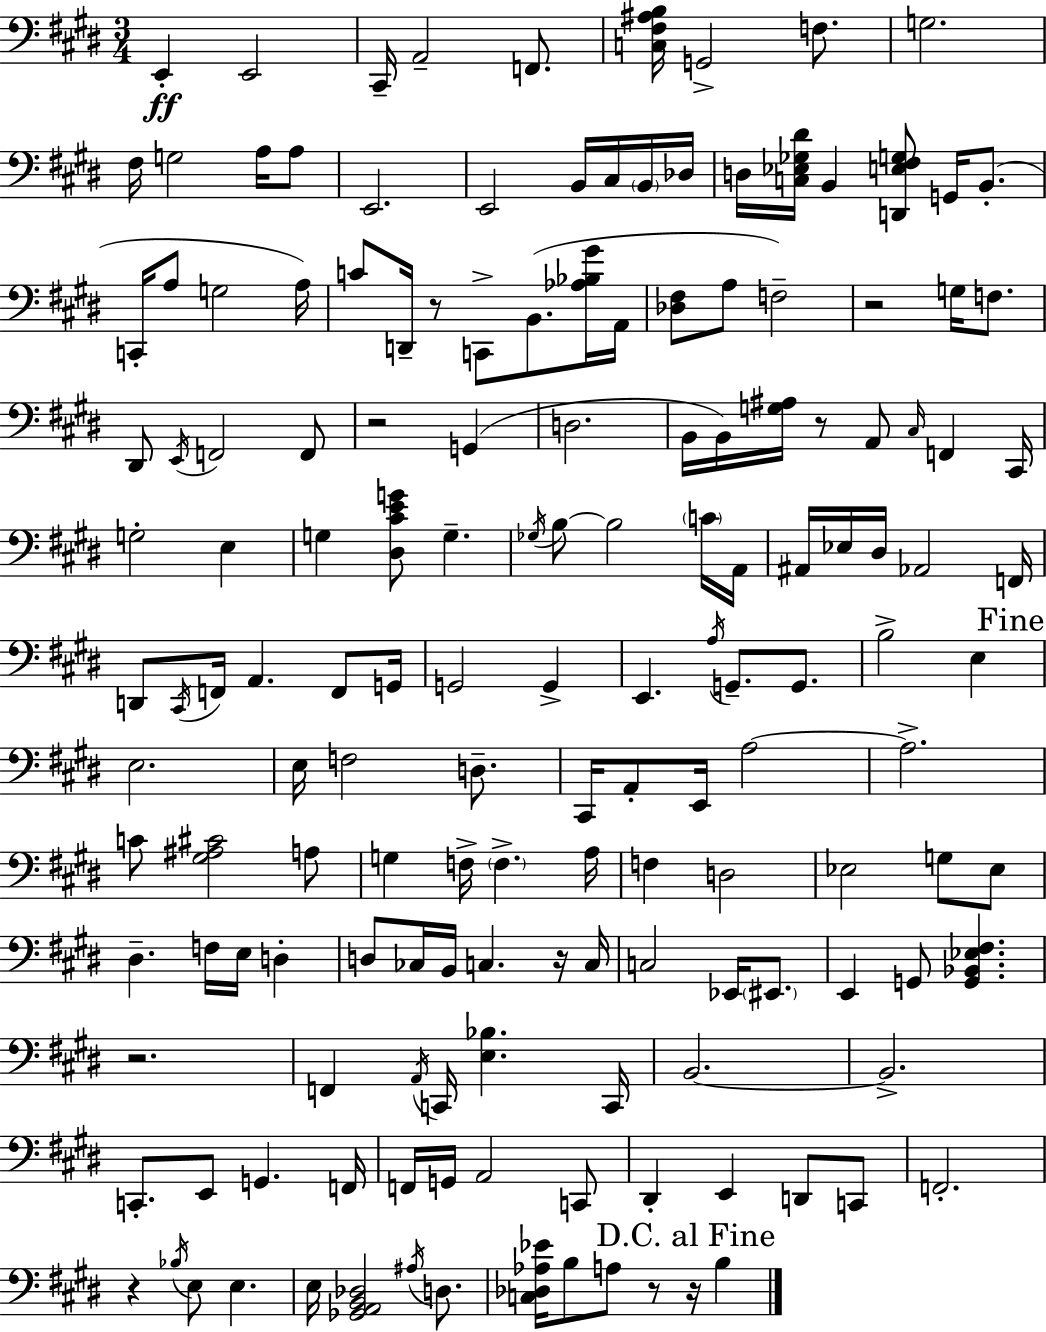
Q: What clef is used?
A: bass